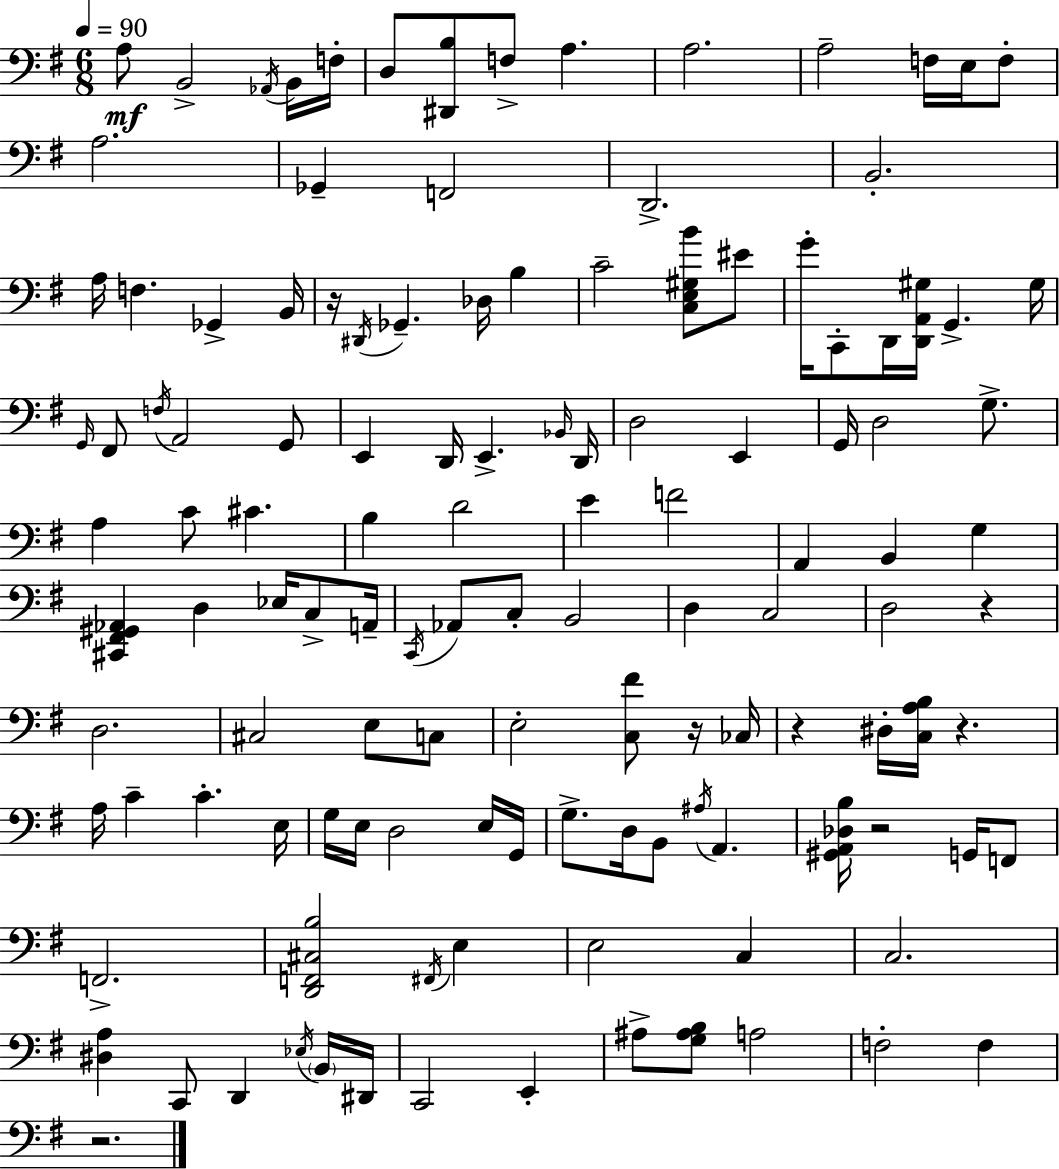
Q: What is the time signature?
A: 6/8